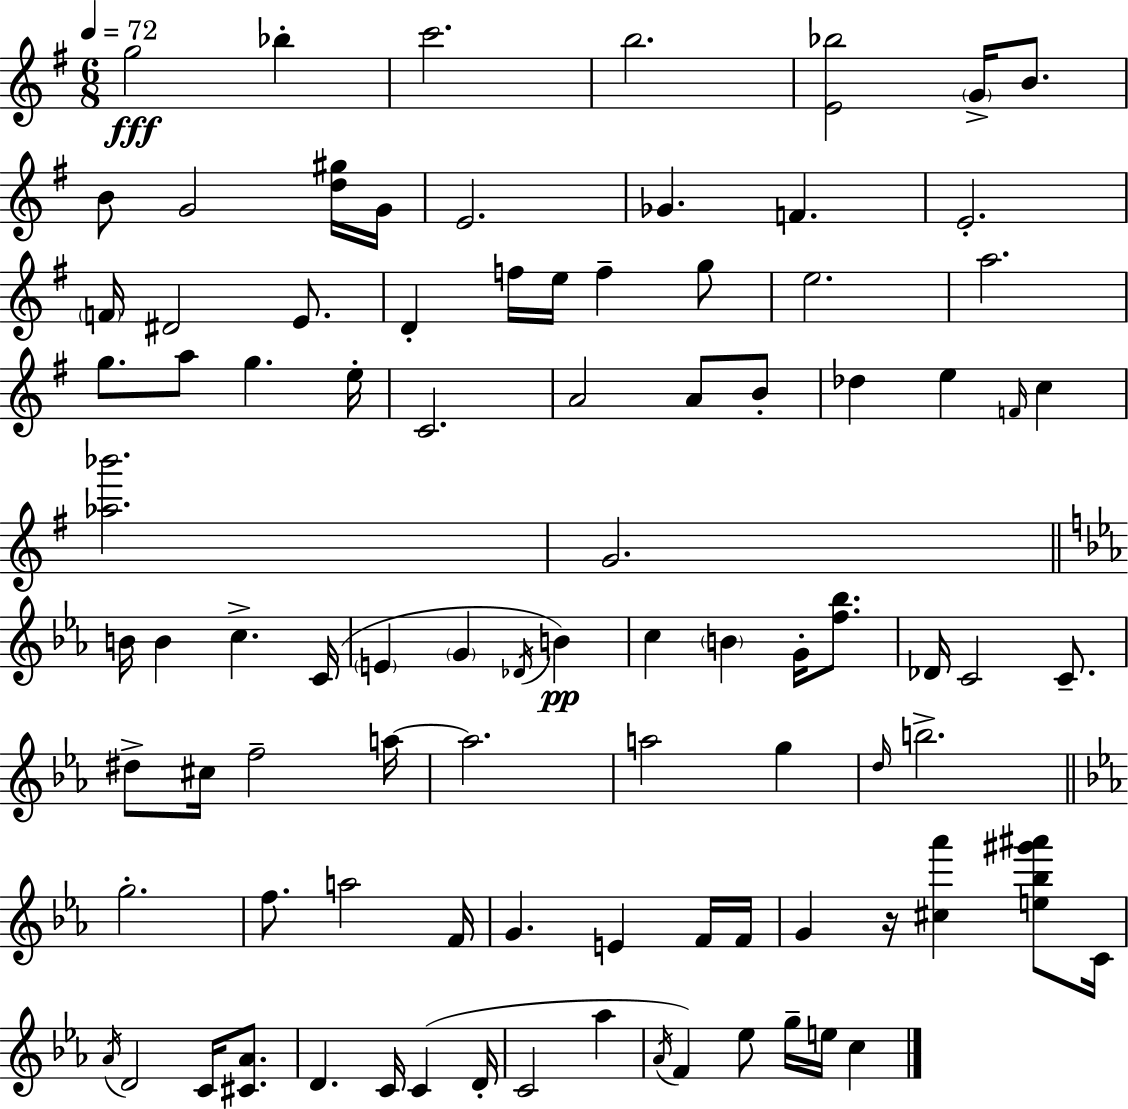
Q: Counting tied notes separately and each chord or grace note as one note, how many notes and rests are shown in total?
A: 92